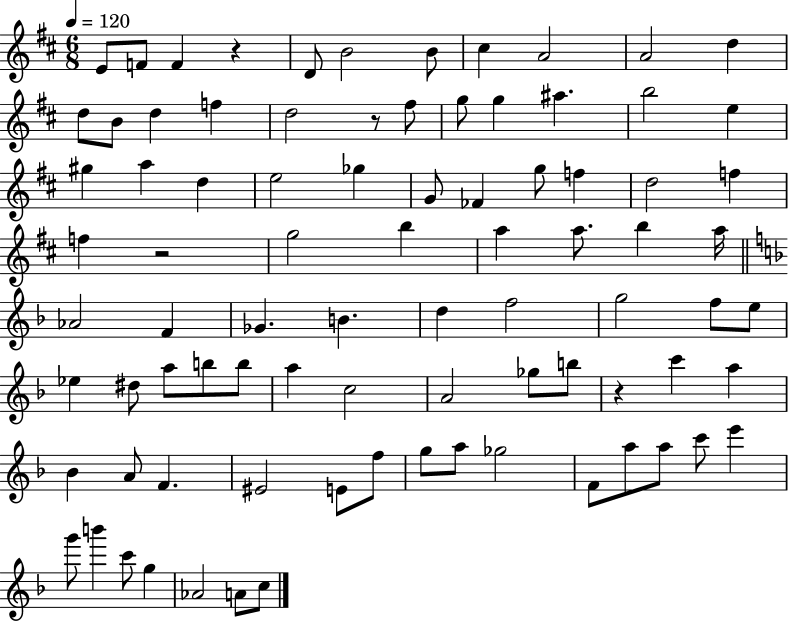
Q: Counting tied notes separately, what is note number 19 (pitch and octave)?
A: A#5